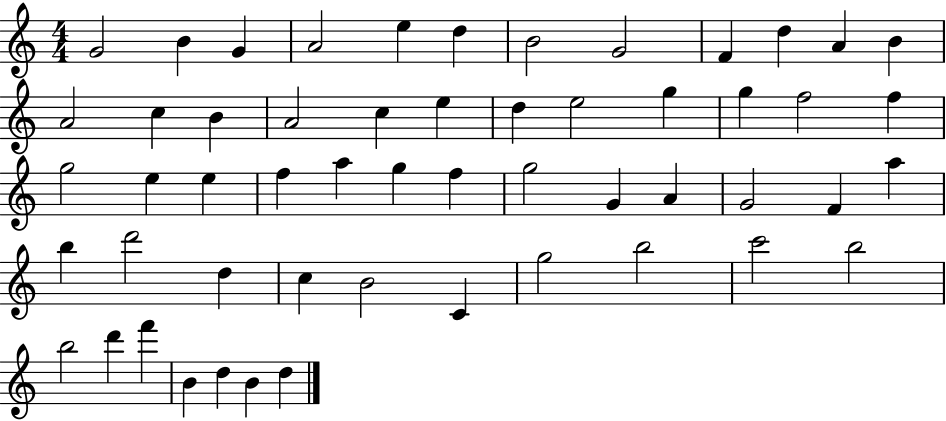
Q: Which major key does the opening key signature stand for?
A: C major